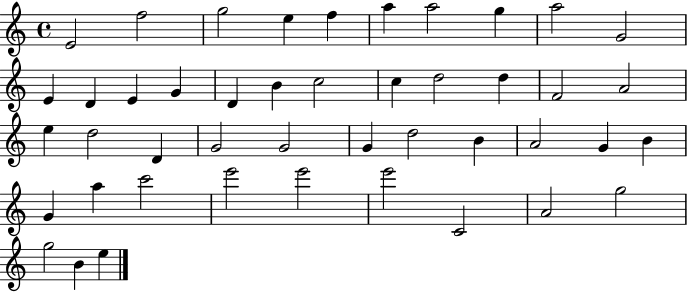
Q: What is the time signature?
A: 4/4